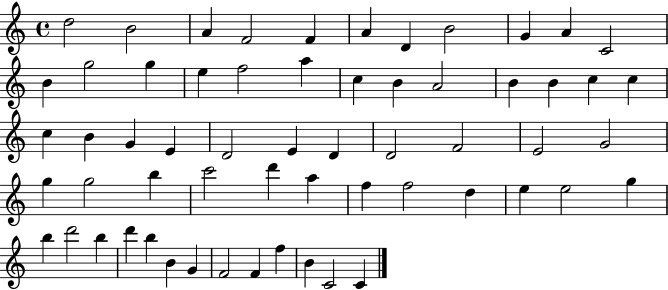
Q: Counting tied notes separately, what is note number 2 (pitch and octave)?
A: B4